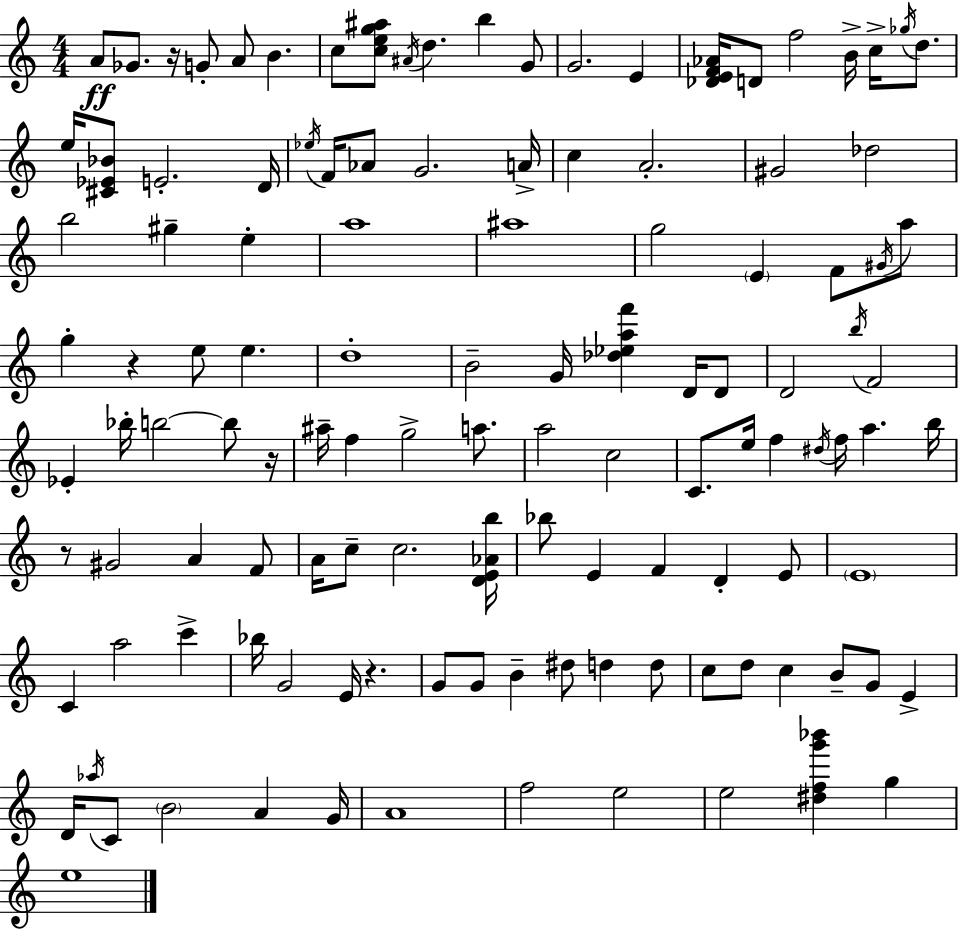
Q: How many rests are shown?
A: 5